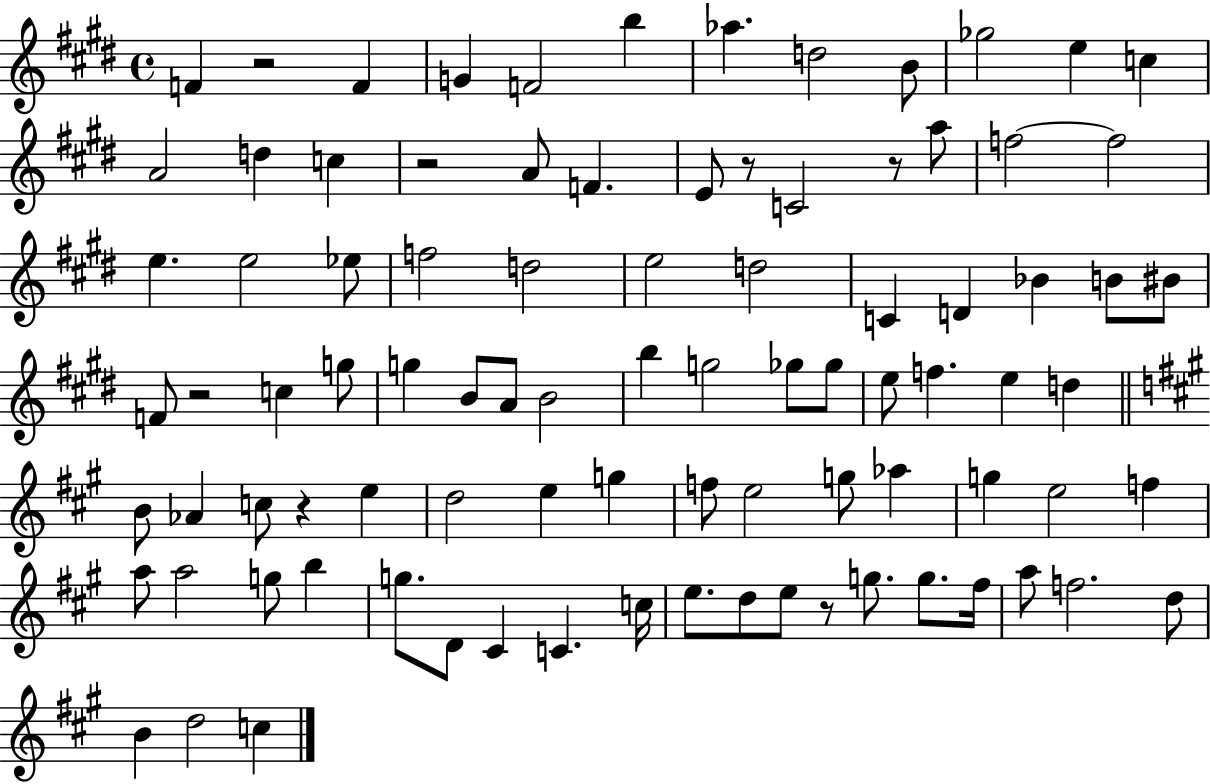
X:1
T:
M:C
L:1/8
K:E
=F2 z4 =F2 | =G2 =F4 b2 | _a3 =d4 B | _g4 e2 =c2 |
A4 =d2 =c2 | z4 A =F3 | E z =C4 z a | =f4- =f4 |
e3 e4 _e | =f4 =d4 | e4 =d4 | =C2 =D2 _B2 =B ^B |
=F z4 =c2 =g | =g2 B A B4 | b2 =g4 _g _g | e =f3 e2 =d2 ||
K:A
B _A2 =c z2 e2 | d4 e2 =g2 | =f e4 =g _a2 | =g2 e4 =f2 |
a a4 =g b2 | =g3/2 D C2 =C3 =c/2 | e3/2 d e z =g3/2 =g3/2 f/2 | a =f6 d |
B2 d4 =c2 |]